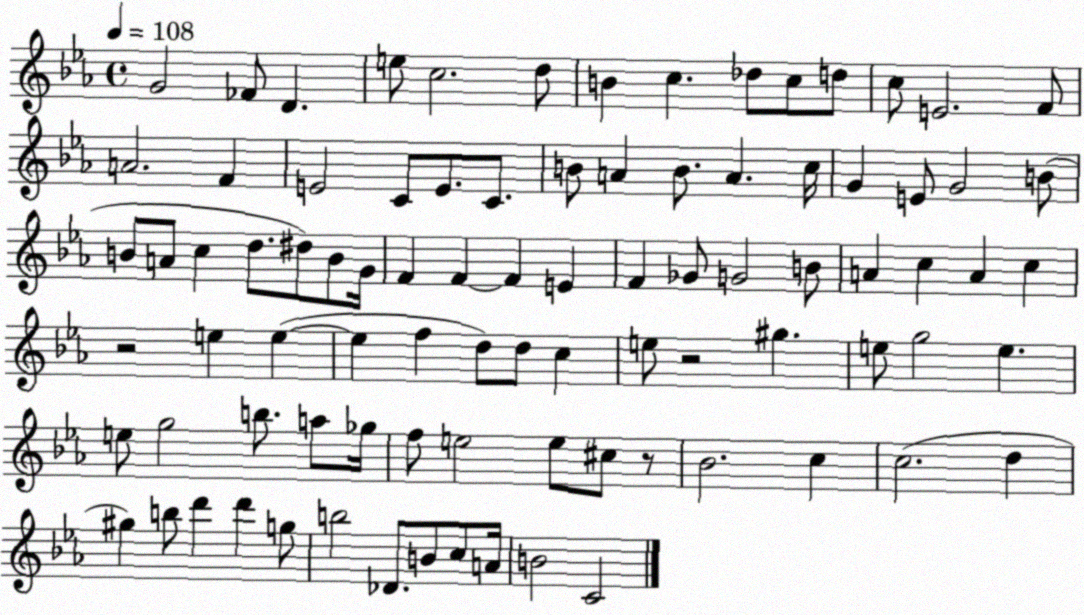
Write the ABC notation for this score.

X:1
T:
M:C
L:1/8
Q:1/4=108
K:Eb
G4 _F D3 | =e c6 d | =B2 c3 _d c =d | c =E6 F |
=A6 F2 | =E4 C =E3/2 C3/2 | =B =A2 =B3/2 =A3 c/2 | G2 =E G4 (=B |
=B =A c2 d3/2 ^d) =B G/2 | F2 F2- F2 =E2 | F2 _G =G4 =B | =A2 c2 =A2 c2 |
z4 =e2 (=e2- | =e2 f2 d) d c2 | =e z4 ^g3 | =e g4 =e3 |
=e g4 =b3/2 =a _g/2 | f =e4 =e ^c z | B6 c2 | (c6 d2 |
^g2) =b d'2 d'2 =g | =b4 _D3/2 =B c =A/2 | =B4 C4 |]